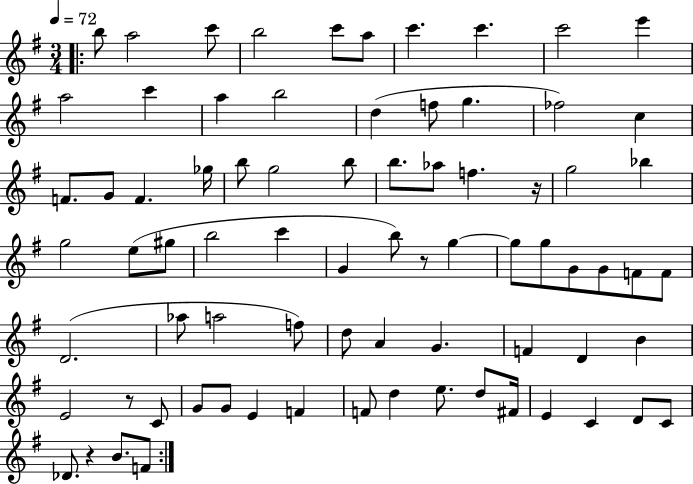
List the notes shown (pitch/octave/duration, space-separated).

B5/e A5/h C6/e B5/h C6/e A5/e C6/q. C6/q. C6/h E6/q A5/h C6/q A5/q B5/h D5/q F5/e G5/q. Fb5/h C5/q F4/e. G4/e F4/q. Gb5/s B5/e G5/h B5/e B5/e. Ab5/e F5/q. R/s G5/h Bb5/q G5/h E5/e G#5/e B5/h C6/q G4/q B5/e R/e G5/q G5/e G5/e G4/e G4/e F4/e F4/e D4/h. Ab5/e A5/h F5/e D5/e A4/q G4/q. F4/q D4/q B4/q E4/h R/e C4/e G4/e G4/e E4/q F4/q F4/e D5/q E5/e. D5/e F#4/s E4/q C4/q D4/e C4/e Db4/e. R/q B4/e. F4/e